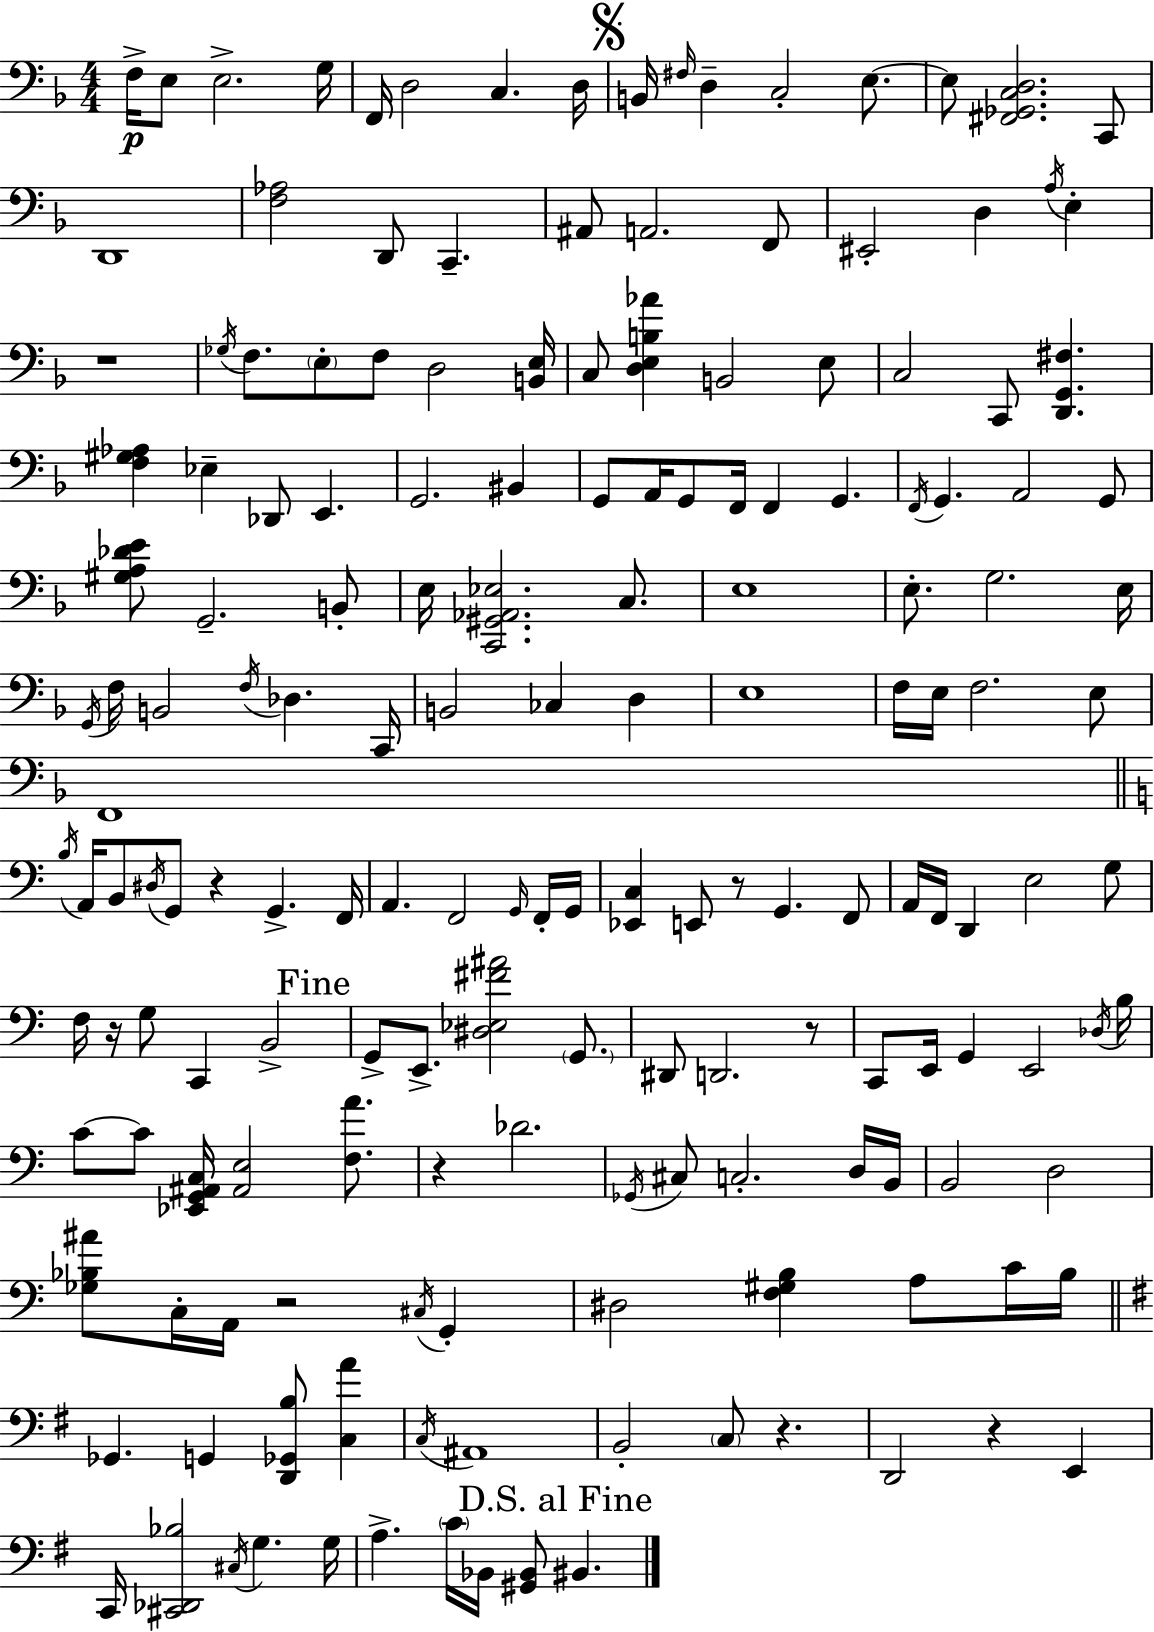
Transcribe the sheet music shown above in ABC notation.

X:1
T:
M:4/4
L:1/8
K:Dm clef=bass
!p!!accent!F,/2 E, !accent!E,6 G,/2 | F,,/2 D,4 C,3 D,/2 !segno!| =B,,/2 {^F,/2} !tenuto!D,2 .C,4 E,3/2- | E, [^F,,_G,,C,D,]6 C,, |
D,,8 | [F,_A,]4 D,, !tenuto!C,,3 | ^A,, =A,,6 F,, | .^E,,4 D,2 {/A,/2} .=E,2 |
z8 | {/_G,/2} F,3/2 .E, F, D,4 [=B,,E,]/2 | C, [D,E,=B,_A]2 =B,,4 E, | C,4 C,, [D,,G,,^F,]3 |
[F,^G,_A,]2 !tenuto!_E,2 _D,, =E,,3 | G,,6 ^B,,2 | G,, A,,/2 G,, F,,/2 F,,2 G,,3 | {/F,,/2} G,,3 A,,4 G,, |
[^G,A,_DE] !tenuto!=G,,6 .=B,, | E,/2 [C,,^G,,_A,,_E,]6 C,3/2 | E,8 | .E,3/2 G,6 E,/2 |
{/G,,/2} F,/2 =B,,4 {/F,/2} _D,3 C,,/2 | =B,,4 _C,2 D,2 | E,8 | F,/2 E,/2 F,6 E, |
F,,8 ||
K:Am clef=bass
{/B,/2} A,,/2 B,, {/^D,/2} G,, z2 !accent!G,,3 F,,/2 | A,,3 F,,4 {G,,/2} .F,,/2 G,,/2 | [_E,,C,]2 =E,, z G,,3 F,, | A,,/2 F,,/2 D,,2 E,4 G, |
F,/2 z/2 G, C,,2 !accent!B,,4 "^Fine"| !accent!G,, !accent!E,,3/2 [^D,_E,^F^A]4 G,,3/2 | ^D,, =D,,6 z | C,, E,,/2 G,,2 E,,4 {/_D,/2} B,/2 |
C- C [_E,,G,,^A,,C,]/2 [^A,,=E,]4 [F,=A]3/2 | z2 _D6 | {/_G,,/2} ^C, .=C,6 D,/2 B,,/2 | B,,4 D,4 |
[_G,_B,^A] .C,/2 =A,,/2 z4 {/^C,/2} .=G,,2 | ^D,4 [F,^G,B,]2 A, C/2 B,/2 ||
K:Em clef=bass
_G,,3 =G,,2 [D,,_G,,B,] [C,A]2 | {/C,/2} ^A,,8 | .B,,4 C, z3 | D,,4 z2 E,,2 |
C,,/2 [^C,,_D,,_B,]4 {/^C,/2} G,3 G,/2 | !accent!A,3 C/2 _B,,/2 [^G,,_B,,] ^B,,3 "^D.S. al Fine"|]